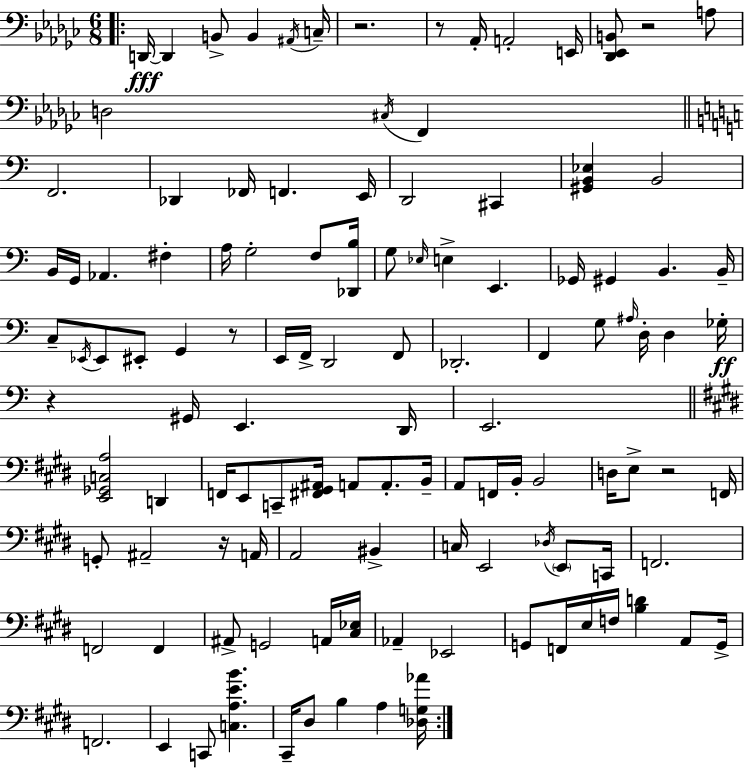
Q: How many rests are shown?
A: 7